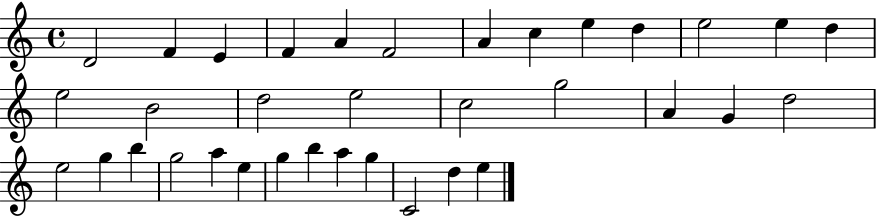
D4/h F4/q E4/q F4/q A4/q F4/h A4/q C5/q E5/q D5/q E5/h E5/q D5/q E5/h B4/h D5/h E5/h C5/h G5/h A4/q G4/q D5/h E5/h G5/q B5/q G5/h A5/q E5/q G5/q B5/q A5/q G5/q C4/h D5/q E5/q